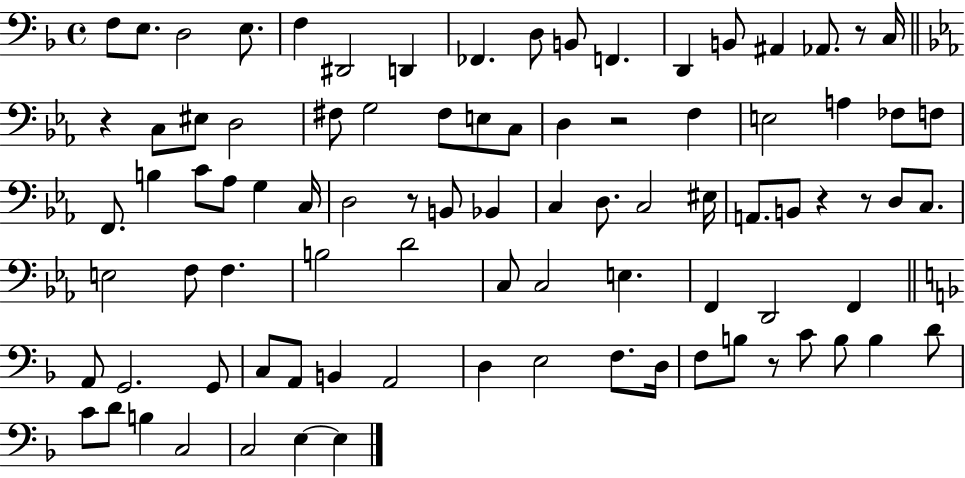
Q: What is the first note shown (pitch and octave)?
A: F3